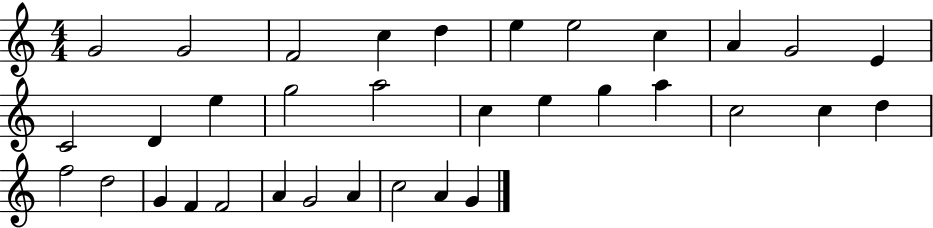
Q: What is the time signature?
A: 4/4